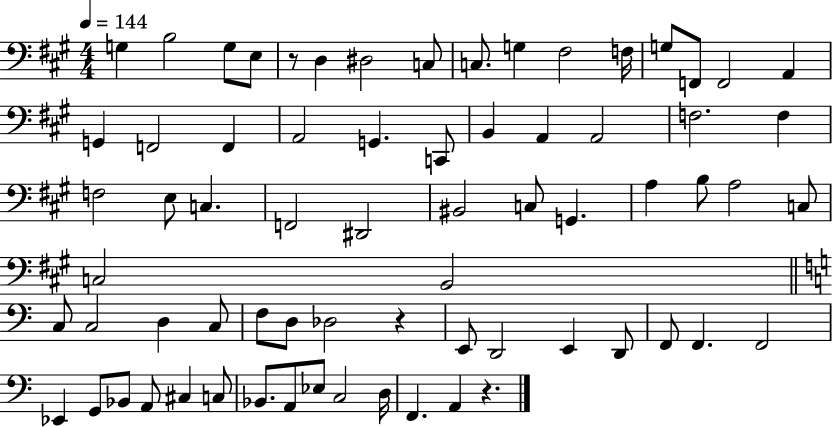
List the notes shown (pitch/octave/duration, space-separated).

G3/q B3/h G3/e E3/e R/e D3/q D#3/h C3/e C3/e. G3/q F#3/h F3/s G3/e F2/e F2/h A2/q G2/q F2/h F2/q A2/h G2/q. C2/e B2/q A2/q A2/h F3/h. F3/q F3/h E3/e C3/q. F2/h D#2/h B#2/h C3/e G2/q. A3/q B3/e A3/h C3/e C3/h B2/h C3/e C3/h D3/q C3/e F3/e D3/e Db3/h R/q E2/e D2/h E2/q D2/e F2/e F2/q. F2/h Eb2/q G2/e Bb2/e A2/e C#3/q C3/e Bb2/e. A2/e Eb3/e C3/h D3/s F2/q. A2/q R/q.